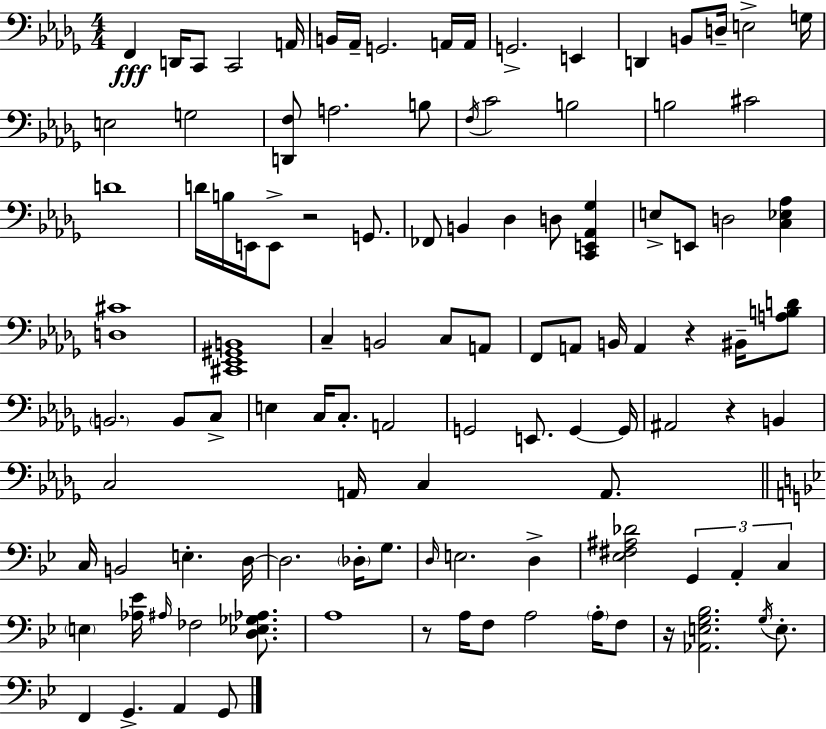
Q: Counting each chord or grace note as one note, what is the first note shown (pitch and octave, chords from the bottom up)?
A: F2